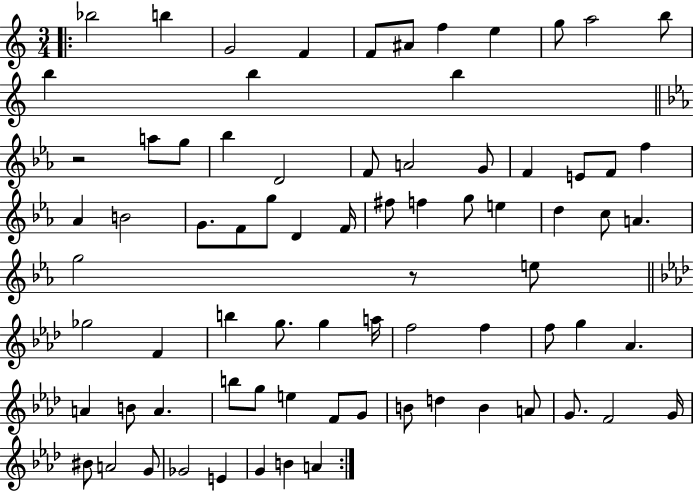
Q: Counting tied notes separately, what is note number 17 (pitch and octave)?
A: Bb5